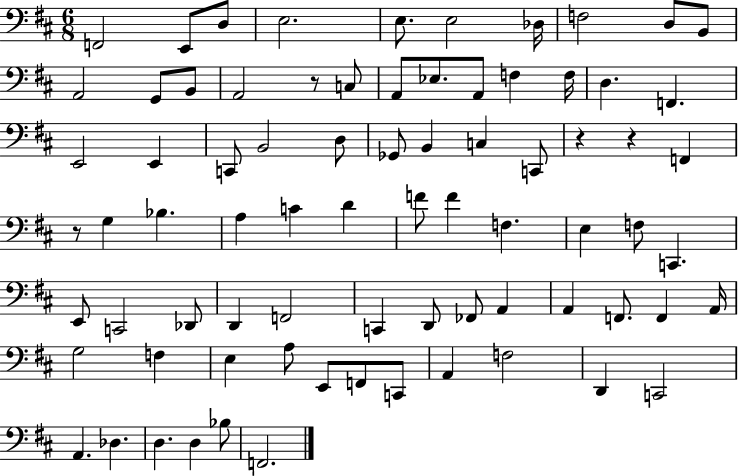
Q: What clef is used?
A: bass